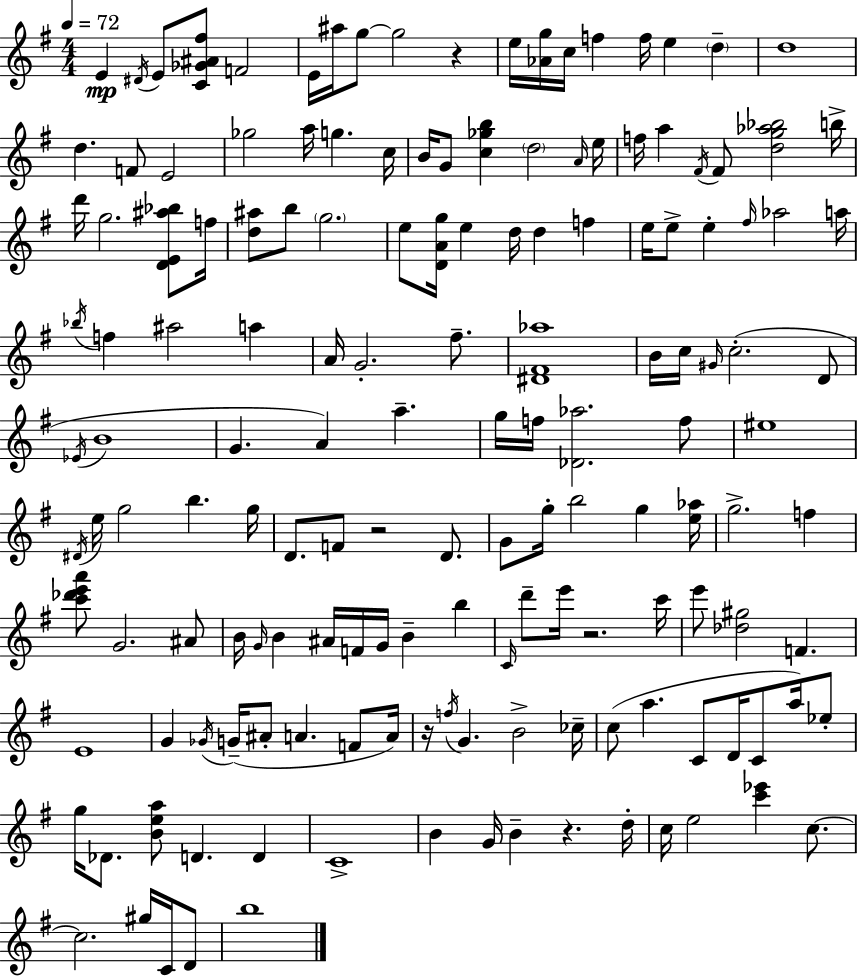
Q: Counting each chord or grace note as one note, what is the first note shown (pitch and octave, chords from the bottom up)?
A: E4